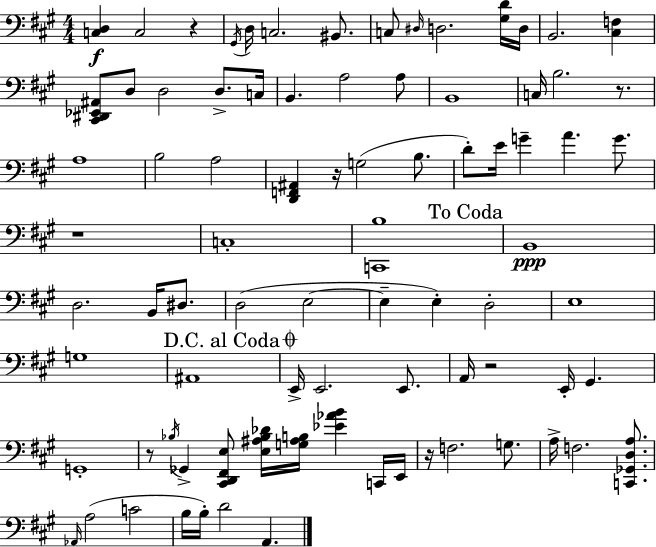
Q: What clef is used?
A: bass